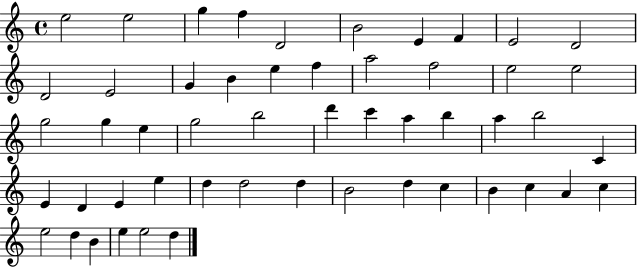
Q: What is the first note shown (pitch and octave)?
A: E5